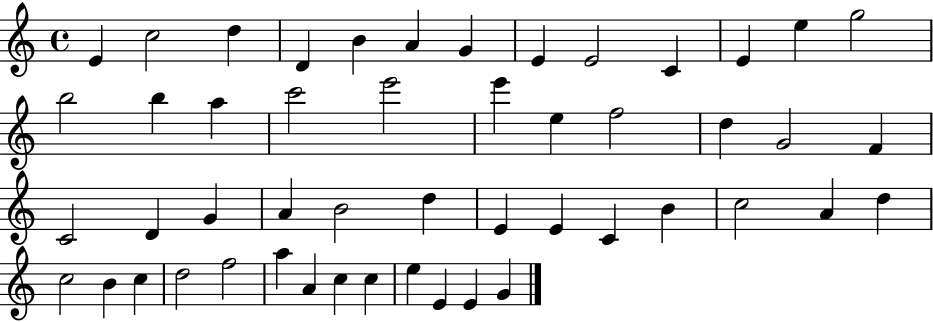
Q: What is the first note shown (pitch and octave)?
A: E4